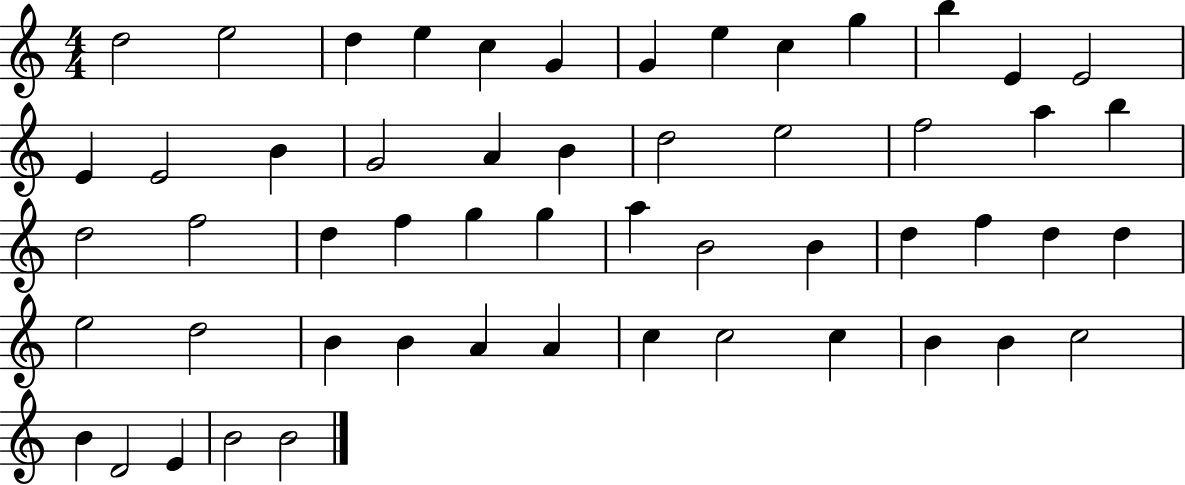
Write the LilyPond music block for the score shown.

{
  \clef treble
  \numericTimeSignature
  \time 4/4
  \key c \major
  d''2 e''2 | d''4 e''4 c''4 g'4 | g'4 e''4 c''4 g''4 | b''4 e'4 e'2 | \break e'4 e'2 b'4 | g'2 a'4 b'4 | d''2 e''2 | f''2 a''4 b''4 | \break d''2 f''2 | d''4 f''4 g''4 g''4 | a''4 b'2 b'4 | d''4 f''4 d''4 d''4 | \break e''2 d''2 | b'4 b'4 a'4 a'4 | c''4 c''2 c''4 | b'4 b'4 c''2 | \break b'4 d'2 e'4 | b'2 b'2 | \bar "|."
}